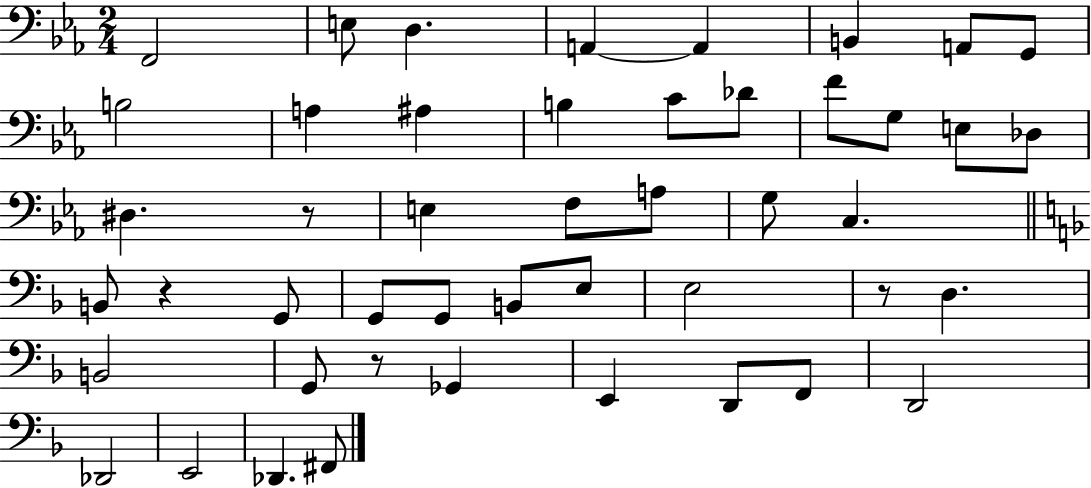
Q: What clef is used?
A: bass